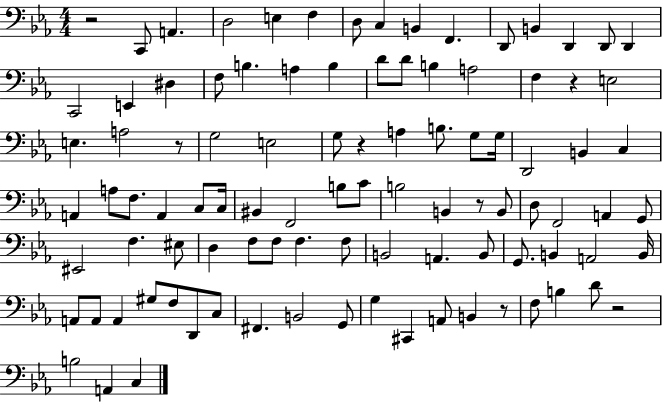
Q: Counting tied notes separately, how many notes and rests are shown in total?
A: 98